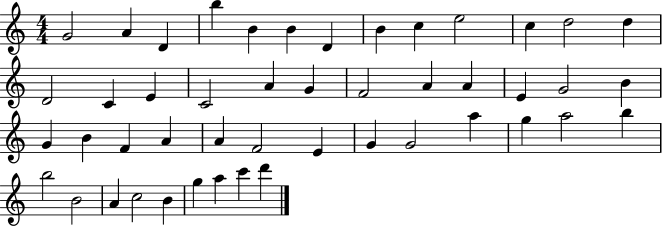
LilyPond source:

{
  \clef treble
  \numericTimeSignature
  \time 4/4
  \key c \major
  g'2 a'4 d'4 | b''4 b'4 b'4 d'4 | b'4 c''4 e''2 | c''4 d''2 d''4 | \break d'2 c'4 e'4 | c'2 a'4 g'4 | f'2 a'4 a'4 | e'4 g'2 b'4 | \break g'4 b'4 f'4 a'4 | a'4 f'2 e'4 | g'4 g'2 a''4 | g''4 a''2 b''4 | \break b''2 b'2 | a'4 c''2 b'4 | g''4 a''4 c'''4 d'''4 | \bar "|."
}